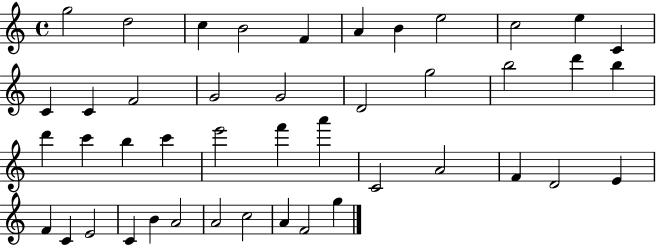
{
  \clef treble
  \time 4/4
  \defaultTimeSignature
  \key c \major
  g''2 d''2 | c''4 b'2 f'4 | a'4 b'4 e''2 | c''2 e''4 c'4 | \break c'4 c'4 f'2 | g'2 g'2 | d'2 g''2 | b''2 d'''4 b''4 | \break d'''4 c'''4 b''4 c'''4 | e'''2 f'''4 a'''4 | c'2 a'2 | f'4 d'2 e'4 | \break f'4 c'4 e'2 | c'4 b'4 a'2 | a'2 c''2 | a'4 f'2 g''4 | \break \bar "|."
}